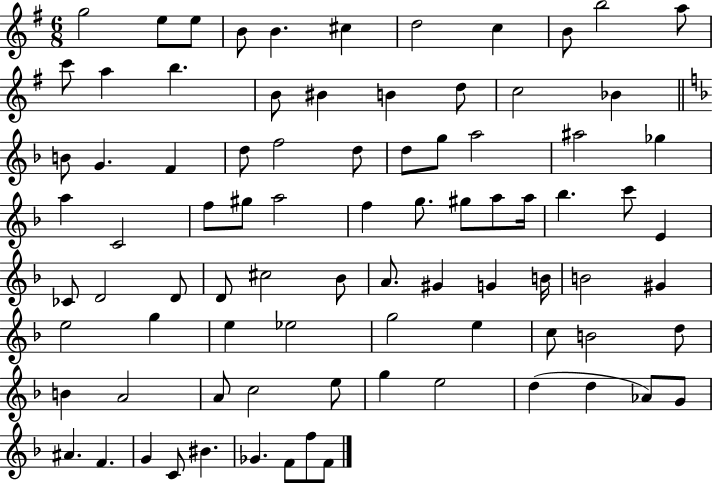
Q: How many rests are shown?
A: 0